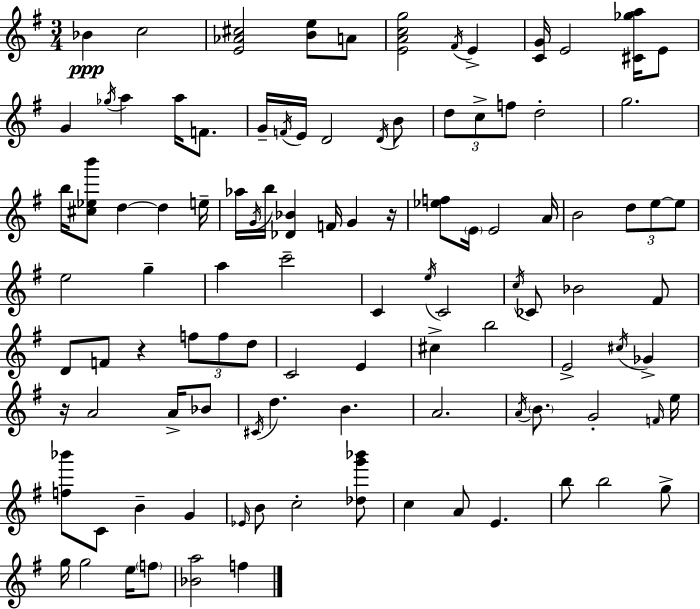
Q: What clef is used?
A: treble